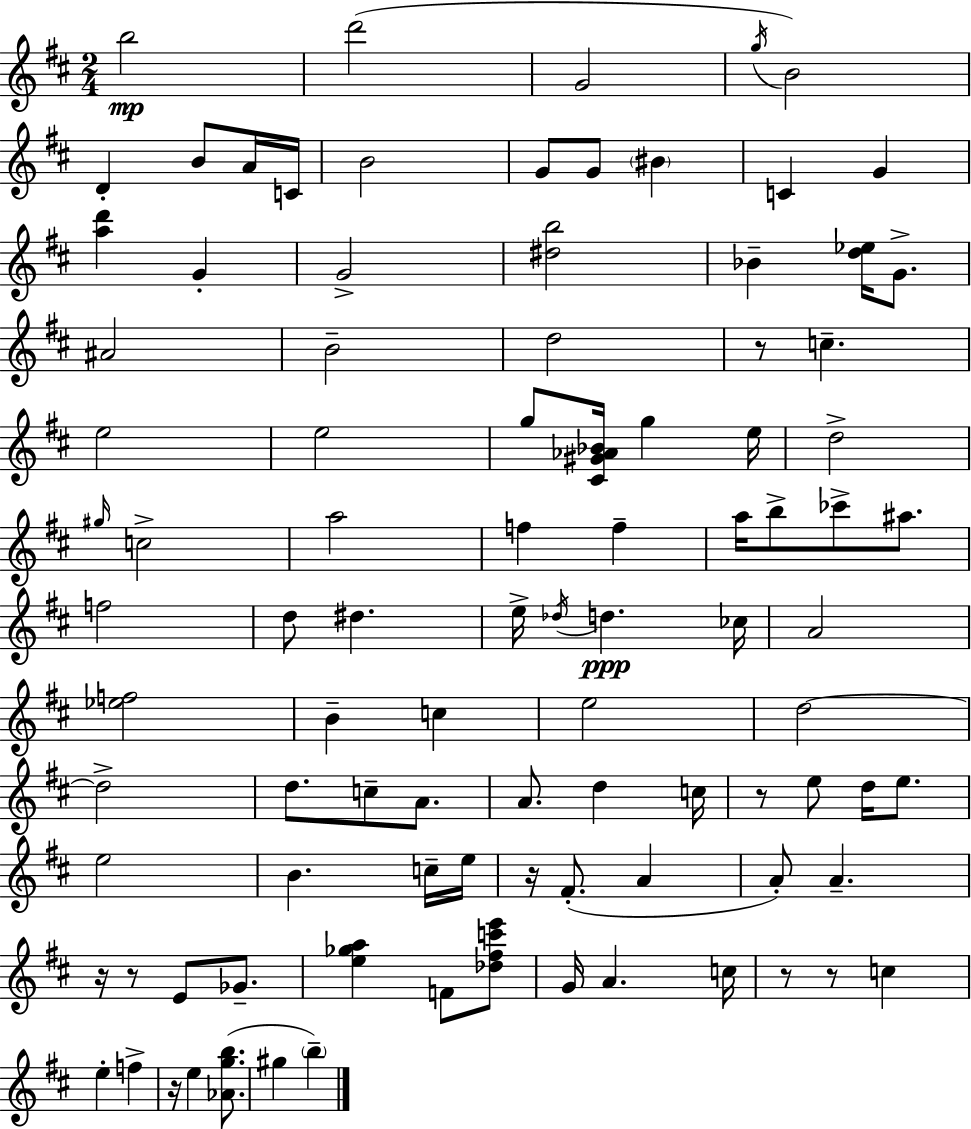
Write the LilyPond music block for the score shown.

{
  \clef treble
  \numericTimeSignature
  \time 2/4
  \key d \major
  b''2\mp | d'''2( | g'2 | \acciaccatura { g''16 }) b'2 | \break d'4-. b'8 a'16 c'16 | b'2 | g'8 g'8 \parenthesize bis'4 | c'4 g'4 | \break <a'' d'''>4 g'4-. | g'2-> | <dis'' b''>2 | bes'4-- <d'' ees''>16 g'8.-> | \break ais'2 | b'2-- | d''2 | r8 c''4.-- | \break e''2 | e''2 | g''8 <cis' gis' aes' bes'>16 g''4 e''16 | d''2-> | \break \grace { gis''16 } c''2-> | a''2 | f''4 f''4-- | a''16 b''8-> ces'''8-> ais''8. | \break f''2 | d''8 dis''4. | e''16-> \acciaccatura { des''16 } d''4.\ppp ces''16 | a'2 | \break <ees'' f''>2 | b'4-- c''4 | e''2 | d''2~ | \break d''2-> | d''8. c''8-- a'8. | a'8. d''4 c''16 | r8 e''8 d''16 e''8. | \break e''2 | b'4. c''16-- e''16 | r16 fis'8.-.( a'4 | a'8-.) a'4.-- | \break r16 r8 e'8 ges'8.-- | <e'' ges'' a''>4 f'8 <des'' fis'' c''' e'''>8 | g'16 a'4. c''16 | r8 r8 c''4 | \break e''4-. f''4-> | r16 e''4 <aes' g'' b''>8.( | gis''4 \parenthesize b''4--) | \bar "|."
}